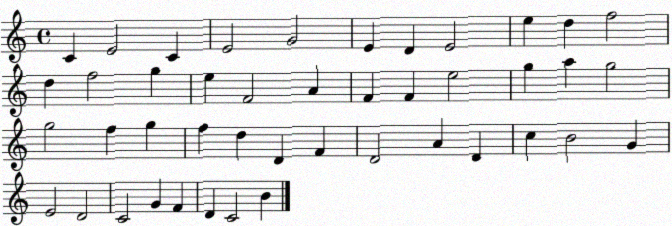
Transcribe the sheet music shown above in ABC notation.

X:1
T:
M:C
L:1/8
K:C
C2 E4 C2 | E4 G4 | E2 D2 E4 | e2 d2 f4 |
d2 f4 g2 | e2 F4 A2 | F2 F2 e4 | g2 a2 g4 |
g4 f2 g2 | f2 d2 D2 F2 | D4 A2 D2 | c2 B4 G2 |
E4 D4 | C4 G2 F2 | D2 C4 B2 |]